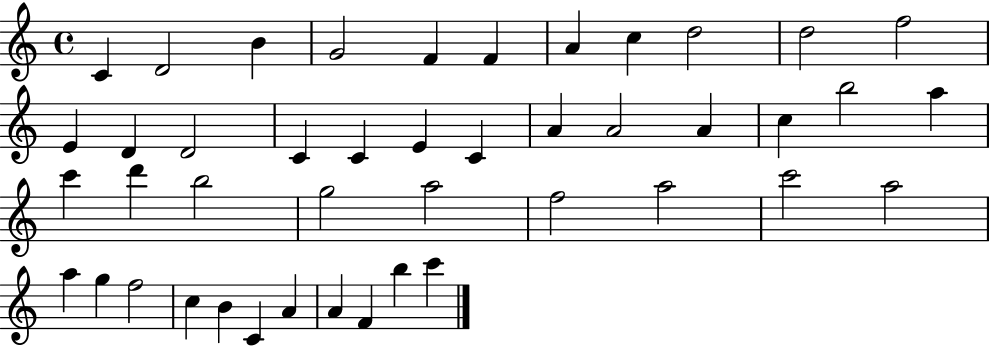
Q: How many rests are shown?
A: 0